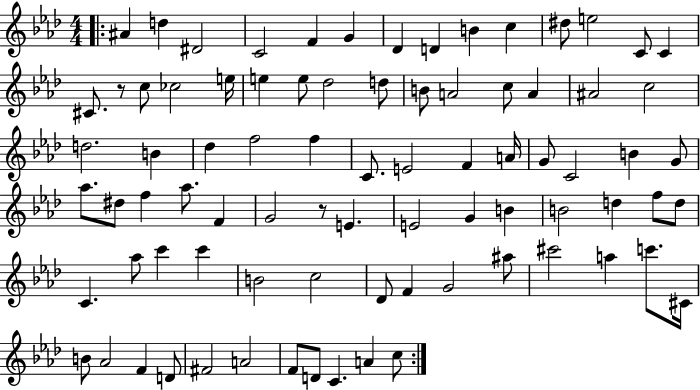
A#4/q D5/q D#4/h C4/h F4/q G4/q Db4/q D4/q B4/q C5/q D#5/e E5/h C4/e C4/q C#4/e. R/e C5/e Cb5/h E5/s E5/q E5/e Db5/h D5/e B4/e A4/h C5/e A4/q A#4/h C5/h D5/h. B4/q Db5/q F5/h F5/q C4/e. E4/h F4/q A4/s G4/e C4/h B4/q G4/e Ab5/e. D#5/e F5/q Ab5/e. F4/q G4/h R/e E4/q. E4/h G4/q B4/q B4/h D5/q F5/e D5/e C4/q. Ab5/e C6/q C6/q B4/h C5/h Db4/e F4/q G4/h A#5/e C#6/h A5/q C6/e. C#4/s B4/e Ab4/h F4/q D4/e F#4/h A4/h F4/e D4/e C4/q. A4/q C5/e